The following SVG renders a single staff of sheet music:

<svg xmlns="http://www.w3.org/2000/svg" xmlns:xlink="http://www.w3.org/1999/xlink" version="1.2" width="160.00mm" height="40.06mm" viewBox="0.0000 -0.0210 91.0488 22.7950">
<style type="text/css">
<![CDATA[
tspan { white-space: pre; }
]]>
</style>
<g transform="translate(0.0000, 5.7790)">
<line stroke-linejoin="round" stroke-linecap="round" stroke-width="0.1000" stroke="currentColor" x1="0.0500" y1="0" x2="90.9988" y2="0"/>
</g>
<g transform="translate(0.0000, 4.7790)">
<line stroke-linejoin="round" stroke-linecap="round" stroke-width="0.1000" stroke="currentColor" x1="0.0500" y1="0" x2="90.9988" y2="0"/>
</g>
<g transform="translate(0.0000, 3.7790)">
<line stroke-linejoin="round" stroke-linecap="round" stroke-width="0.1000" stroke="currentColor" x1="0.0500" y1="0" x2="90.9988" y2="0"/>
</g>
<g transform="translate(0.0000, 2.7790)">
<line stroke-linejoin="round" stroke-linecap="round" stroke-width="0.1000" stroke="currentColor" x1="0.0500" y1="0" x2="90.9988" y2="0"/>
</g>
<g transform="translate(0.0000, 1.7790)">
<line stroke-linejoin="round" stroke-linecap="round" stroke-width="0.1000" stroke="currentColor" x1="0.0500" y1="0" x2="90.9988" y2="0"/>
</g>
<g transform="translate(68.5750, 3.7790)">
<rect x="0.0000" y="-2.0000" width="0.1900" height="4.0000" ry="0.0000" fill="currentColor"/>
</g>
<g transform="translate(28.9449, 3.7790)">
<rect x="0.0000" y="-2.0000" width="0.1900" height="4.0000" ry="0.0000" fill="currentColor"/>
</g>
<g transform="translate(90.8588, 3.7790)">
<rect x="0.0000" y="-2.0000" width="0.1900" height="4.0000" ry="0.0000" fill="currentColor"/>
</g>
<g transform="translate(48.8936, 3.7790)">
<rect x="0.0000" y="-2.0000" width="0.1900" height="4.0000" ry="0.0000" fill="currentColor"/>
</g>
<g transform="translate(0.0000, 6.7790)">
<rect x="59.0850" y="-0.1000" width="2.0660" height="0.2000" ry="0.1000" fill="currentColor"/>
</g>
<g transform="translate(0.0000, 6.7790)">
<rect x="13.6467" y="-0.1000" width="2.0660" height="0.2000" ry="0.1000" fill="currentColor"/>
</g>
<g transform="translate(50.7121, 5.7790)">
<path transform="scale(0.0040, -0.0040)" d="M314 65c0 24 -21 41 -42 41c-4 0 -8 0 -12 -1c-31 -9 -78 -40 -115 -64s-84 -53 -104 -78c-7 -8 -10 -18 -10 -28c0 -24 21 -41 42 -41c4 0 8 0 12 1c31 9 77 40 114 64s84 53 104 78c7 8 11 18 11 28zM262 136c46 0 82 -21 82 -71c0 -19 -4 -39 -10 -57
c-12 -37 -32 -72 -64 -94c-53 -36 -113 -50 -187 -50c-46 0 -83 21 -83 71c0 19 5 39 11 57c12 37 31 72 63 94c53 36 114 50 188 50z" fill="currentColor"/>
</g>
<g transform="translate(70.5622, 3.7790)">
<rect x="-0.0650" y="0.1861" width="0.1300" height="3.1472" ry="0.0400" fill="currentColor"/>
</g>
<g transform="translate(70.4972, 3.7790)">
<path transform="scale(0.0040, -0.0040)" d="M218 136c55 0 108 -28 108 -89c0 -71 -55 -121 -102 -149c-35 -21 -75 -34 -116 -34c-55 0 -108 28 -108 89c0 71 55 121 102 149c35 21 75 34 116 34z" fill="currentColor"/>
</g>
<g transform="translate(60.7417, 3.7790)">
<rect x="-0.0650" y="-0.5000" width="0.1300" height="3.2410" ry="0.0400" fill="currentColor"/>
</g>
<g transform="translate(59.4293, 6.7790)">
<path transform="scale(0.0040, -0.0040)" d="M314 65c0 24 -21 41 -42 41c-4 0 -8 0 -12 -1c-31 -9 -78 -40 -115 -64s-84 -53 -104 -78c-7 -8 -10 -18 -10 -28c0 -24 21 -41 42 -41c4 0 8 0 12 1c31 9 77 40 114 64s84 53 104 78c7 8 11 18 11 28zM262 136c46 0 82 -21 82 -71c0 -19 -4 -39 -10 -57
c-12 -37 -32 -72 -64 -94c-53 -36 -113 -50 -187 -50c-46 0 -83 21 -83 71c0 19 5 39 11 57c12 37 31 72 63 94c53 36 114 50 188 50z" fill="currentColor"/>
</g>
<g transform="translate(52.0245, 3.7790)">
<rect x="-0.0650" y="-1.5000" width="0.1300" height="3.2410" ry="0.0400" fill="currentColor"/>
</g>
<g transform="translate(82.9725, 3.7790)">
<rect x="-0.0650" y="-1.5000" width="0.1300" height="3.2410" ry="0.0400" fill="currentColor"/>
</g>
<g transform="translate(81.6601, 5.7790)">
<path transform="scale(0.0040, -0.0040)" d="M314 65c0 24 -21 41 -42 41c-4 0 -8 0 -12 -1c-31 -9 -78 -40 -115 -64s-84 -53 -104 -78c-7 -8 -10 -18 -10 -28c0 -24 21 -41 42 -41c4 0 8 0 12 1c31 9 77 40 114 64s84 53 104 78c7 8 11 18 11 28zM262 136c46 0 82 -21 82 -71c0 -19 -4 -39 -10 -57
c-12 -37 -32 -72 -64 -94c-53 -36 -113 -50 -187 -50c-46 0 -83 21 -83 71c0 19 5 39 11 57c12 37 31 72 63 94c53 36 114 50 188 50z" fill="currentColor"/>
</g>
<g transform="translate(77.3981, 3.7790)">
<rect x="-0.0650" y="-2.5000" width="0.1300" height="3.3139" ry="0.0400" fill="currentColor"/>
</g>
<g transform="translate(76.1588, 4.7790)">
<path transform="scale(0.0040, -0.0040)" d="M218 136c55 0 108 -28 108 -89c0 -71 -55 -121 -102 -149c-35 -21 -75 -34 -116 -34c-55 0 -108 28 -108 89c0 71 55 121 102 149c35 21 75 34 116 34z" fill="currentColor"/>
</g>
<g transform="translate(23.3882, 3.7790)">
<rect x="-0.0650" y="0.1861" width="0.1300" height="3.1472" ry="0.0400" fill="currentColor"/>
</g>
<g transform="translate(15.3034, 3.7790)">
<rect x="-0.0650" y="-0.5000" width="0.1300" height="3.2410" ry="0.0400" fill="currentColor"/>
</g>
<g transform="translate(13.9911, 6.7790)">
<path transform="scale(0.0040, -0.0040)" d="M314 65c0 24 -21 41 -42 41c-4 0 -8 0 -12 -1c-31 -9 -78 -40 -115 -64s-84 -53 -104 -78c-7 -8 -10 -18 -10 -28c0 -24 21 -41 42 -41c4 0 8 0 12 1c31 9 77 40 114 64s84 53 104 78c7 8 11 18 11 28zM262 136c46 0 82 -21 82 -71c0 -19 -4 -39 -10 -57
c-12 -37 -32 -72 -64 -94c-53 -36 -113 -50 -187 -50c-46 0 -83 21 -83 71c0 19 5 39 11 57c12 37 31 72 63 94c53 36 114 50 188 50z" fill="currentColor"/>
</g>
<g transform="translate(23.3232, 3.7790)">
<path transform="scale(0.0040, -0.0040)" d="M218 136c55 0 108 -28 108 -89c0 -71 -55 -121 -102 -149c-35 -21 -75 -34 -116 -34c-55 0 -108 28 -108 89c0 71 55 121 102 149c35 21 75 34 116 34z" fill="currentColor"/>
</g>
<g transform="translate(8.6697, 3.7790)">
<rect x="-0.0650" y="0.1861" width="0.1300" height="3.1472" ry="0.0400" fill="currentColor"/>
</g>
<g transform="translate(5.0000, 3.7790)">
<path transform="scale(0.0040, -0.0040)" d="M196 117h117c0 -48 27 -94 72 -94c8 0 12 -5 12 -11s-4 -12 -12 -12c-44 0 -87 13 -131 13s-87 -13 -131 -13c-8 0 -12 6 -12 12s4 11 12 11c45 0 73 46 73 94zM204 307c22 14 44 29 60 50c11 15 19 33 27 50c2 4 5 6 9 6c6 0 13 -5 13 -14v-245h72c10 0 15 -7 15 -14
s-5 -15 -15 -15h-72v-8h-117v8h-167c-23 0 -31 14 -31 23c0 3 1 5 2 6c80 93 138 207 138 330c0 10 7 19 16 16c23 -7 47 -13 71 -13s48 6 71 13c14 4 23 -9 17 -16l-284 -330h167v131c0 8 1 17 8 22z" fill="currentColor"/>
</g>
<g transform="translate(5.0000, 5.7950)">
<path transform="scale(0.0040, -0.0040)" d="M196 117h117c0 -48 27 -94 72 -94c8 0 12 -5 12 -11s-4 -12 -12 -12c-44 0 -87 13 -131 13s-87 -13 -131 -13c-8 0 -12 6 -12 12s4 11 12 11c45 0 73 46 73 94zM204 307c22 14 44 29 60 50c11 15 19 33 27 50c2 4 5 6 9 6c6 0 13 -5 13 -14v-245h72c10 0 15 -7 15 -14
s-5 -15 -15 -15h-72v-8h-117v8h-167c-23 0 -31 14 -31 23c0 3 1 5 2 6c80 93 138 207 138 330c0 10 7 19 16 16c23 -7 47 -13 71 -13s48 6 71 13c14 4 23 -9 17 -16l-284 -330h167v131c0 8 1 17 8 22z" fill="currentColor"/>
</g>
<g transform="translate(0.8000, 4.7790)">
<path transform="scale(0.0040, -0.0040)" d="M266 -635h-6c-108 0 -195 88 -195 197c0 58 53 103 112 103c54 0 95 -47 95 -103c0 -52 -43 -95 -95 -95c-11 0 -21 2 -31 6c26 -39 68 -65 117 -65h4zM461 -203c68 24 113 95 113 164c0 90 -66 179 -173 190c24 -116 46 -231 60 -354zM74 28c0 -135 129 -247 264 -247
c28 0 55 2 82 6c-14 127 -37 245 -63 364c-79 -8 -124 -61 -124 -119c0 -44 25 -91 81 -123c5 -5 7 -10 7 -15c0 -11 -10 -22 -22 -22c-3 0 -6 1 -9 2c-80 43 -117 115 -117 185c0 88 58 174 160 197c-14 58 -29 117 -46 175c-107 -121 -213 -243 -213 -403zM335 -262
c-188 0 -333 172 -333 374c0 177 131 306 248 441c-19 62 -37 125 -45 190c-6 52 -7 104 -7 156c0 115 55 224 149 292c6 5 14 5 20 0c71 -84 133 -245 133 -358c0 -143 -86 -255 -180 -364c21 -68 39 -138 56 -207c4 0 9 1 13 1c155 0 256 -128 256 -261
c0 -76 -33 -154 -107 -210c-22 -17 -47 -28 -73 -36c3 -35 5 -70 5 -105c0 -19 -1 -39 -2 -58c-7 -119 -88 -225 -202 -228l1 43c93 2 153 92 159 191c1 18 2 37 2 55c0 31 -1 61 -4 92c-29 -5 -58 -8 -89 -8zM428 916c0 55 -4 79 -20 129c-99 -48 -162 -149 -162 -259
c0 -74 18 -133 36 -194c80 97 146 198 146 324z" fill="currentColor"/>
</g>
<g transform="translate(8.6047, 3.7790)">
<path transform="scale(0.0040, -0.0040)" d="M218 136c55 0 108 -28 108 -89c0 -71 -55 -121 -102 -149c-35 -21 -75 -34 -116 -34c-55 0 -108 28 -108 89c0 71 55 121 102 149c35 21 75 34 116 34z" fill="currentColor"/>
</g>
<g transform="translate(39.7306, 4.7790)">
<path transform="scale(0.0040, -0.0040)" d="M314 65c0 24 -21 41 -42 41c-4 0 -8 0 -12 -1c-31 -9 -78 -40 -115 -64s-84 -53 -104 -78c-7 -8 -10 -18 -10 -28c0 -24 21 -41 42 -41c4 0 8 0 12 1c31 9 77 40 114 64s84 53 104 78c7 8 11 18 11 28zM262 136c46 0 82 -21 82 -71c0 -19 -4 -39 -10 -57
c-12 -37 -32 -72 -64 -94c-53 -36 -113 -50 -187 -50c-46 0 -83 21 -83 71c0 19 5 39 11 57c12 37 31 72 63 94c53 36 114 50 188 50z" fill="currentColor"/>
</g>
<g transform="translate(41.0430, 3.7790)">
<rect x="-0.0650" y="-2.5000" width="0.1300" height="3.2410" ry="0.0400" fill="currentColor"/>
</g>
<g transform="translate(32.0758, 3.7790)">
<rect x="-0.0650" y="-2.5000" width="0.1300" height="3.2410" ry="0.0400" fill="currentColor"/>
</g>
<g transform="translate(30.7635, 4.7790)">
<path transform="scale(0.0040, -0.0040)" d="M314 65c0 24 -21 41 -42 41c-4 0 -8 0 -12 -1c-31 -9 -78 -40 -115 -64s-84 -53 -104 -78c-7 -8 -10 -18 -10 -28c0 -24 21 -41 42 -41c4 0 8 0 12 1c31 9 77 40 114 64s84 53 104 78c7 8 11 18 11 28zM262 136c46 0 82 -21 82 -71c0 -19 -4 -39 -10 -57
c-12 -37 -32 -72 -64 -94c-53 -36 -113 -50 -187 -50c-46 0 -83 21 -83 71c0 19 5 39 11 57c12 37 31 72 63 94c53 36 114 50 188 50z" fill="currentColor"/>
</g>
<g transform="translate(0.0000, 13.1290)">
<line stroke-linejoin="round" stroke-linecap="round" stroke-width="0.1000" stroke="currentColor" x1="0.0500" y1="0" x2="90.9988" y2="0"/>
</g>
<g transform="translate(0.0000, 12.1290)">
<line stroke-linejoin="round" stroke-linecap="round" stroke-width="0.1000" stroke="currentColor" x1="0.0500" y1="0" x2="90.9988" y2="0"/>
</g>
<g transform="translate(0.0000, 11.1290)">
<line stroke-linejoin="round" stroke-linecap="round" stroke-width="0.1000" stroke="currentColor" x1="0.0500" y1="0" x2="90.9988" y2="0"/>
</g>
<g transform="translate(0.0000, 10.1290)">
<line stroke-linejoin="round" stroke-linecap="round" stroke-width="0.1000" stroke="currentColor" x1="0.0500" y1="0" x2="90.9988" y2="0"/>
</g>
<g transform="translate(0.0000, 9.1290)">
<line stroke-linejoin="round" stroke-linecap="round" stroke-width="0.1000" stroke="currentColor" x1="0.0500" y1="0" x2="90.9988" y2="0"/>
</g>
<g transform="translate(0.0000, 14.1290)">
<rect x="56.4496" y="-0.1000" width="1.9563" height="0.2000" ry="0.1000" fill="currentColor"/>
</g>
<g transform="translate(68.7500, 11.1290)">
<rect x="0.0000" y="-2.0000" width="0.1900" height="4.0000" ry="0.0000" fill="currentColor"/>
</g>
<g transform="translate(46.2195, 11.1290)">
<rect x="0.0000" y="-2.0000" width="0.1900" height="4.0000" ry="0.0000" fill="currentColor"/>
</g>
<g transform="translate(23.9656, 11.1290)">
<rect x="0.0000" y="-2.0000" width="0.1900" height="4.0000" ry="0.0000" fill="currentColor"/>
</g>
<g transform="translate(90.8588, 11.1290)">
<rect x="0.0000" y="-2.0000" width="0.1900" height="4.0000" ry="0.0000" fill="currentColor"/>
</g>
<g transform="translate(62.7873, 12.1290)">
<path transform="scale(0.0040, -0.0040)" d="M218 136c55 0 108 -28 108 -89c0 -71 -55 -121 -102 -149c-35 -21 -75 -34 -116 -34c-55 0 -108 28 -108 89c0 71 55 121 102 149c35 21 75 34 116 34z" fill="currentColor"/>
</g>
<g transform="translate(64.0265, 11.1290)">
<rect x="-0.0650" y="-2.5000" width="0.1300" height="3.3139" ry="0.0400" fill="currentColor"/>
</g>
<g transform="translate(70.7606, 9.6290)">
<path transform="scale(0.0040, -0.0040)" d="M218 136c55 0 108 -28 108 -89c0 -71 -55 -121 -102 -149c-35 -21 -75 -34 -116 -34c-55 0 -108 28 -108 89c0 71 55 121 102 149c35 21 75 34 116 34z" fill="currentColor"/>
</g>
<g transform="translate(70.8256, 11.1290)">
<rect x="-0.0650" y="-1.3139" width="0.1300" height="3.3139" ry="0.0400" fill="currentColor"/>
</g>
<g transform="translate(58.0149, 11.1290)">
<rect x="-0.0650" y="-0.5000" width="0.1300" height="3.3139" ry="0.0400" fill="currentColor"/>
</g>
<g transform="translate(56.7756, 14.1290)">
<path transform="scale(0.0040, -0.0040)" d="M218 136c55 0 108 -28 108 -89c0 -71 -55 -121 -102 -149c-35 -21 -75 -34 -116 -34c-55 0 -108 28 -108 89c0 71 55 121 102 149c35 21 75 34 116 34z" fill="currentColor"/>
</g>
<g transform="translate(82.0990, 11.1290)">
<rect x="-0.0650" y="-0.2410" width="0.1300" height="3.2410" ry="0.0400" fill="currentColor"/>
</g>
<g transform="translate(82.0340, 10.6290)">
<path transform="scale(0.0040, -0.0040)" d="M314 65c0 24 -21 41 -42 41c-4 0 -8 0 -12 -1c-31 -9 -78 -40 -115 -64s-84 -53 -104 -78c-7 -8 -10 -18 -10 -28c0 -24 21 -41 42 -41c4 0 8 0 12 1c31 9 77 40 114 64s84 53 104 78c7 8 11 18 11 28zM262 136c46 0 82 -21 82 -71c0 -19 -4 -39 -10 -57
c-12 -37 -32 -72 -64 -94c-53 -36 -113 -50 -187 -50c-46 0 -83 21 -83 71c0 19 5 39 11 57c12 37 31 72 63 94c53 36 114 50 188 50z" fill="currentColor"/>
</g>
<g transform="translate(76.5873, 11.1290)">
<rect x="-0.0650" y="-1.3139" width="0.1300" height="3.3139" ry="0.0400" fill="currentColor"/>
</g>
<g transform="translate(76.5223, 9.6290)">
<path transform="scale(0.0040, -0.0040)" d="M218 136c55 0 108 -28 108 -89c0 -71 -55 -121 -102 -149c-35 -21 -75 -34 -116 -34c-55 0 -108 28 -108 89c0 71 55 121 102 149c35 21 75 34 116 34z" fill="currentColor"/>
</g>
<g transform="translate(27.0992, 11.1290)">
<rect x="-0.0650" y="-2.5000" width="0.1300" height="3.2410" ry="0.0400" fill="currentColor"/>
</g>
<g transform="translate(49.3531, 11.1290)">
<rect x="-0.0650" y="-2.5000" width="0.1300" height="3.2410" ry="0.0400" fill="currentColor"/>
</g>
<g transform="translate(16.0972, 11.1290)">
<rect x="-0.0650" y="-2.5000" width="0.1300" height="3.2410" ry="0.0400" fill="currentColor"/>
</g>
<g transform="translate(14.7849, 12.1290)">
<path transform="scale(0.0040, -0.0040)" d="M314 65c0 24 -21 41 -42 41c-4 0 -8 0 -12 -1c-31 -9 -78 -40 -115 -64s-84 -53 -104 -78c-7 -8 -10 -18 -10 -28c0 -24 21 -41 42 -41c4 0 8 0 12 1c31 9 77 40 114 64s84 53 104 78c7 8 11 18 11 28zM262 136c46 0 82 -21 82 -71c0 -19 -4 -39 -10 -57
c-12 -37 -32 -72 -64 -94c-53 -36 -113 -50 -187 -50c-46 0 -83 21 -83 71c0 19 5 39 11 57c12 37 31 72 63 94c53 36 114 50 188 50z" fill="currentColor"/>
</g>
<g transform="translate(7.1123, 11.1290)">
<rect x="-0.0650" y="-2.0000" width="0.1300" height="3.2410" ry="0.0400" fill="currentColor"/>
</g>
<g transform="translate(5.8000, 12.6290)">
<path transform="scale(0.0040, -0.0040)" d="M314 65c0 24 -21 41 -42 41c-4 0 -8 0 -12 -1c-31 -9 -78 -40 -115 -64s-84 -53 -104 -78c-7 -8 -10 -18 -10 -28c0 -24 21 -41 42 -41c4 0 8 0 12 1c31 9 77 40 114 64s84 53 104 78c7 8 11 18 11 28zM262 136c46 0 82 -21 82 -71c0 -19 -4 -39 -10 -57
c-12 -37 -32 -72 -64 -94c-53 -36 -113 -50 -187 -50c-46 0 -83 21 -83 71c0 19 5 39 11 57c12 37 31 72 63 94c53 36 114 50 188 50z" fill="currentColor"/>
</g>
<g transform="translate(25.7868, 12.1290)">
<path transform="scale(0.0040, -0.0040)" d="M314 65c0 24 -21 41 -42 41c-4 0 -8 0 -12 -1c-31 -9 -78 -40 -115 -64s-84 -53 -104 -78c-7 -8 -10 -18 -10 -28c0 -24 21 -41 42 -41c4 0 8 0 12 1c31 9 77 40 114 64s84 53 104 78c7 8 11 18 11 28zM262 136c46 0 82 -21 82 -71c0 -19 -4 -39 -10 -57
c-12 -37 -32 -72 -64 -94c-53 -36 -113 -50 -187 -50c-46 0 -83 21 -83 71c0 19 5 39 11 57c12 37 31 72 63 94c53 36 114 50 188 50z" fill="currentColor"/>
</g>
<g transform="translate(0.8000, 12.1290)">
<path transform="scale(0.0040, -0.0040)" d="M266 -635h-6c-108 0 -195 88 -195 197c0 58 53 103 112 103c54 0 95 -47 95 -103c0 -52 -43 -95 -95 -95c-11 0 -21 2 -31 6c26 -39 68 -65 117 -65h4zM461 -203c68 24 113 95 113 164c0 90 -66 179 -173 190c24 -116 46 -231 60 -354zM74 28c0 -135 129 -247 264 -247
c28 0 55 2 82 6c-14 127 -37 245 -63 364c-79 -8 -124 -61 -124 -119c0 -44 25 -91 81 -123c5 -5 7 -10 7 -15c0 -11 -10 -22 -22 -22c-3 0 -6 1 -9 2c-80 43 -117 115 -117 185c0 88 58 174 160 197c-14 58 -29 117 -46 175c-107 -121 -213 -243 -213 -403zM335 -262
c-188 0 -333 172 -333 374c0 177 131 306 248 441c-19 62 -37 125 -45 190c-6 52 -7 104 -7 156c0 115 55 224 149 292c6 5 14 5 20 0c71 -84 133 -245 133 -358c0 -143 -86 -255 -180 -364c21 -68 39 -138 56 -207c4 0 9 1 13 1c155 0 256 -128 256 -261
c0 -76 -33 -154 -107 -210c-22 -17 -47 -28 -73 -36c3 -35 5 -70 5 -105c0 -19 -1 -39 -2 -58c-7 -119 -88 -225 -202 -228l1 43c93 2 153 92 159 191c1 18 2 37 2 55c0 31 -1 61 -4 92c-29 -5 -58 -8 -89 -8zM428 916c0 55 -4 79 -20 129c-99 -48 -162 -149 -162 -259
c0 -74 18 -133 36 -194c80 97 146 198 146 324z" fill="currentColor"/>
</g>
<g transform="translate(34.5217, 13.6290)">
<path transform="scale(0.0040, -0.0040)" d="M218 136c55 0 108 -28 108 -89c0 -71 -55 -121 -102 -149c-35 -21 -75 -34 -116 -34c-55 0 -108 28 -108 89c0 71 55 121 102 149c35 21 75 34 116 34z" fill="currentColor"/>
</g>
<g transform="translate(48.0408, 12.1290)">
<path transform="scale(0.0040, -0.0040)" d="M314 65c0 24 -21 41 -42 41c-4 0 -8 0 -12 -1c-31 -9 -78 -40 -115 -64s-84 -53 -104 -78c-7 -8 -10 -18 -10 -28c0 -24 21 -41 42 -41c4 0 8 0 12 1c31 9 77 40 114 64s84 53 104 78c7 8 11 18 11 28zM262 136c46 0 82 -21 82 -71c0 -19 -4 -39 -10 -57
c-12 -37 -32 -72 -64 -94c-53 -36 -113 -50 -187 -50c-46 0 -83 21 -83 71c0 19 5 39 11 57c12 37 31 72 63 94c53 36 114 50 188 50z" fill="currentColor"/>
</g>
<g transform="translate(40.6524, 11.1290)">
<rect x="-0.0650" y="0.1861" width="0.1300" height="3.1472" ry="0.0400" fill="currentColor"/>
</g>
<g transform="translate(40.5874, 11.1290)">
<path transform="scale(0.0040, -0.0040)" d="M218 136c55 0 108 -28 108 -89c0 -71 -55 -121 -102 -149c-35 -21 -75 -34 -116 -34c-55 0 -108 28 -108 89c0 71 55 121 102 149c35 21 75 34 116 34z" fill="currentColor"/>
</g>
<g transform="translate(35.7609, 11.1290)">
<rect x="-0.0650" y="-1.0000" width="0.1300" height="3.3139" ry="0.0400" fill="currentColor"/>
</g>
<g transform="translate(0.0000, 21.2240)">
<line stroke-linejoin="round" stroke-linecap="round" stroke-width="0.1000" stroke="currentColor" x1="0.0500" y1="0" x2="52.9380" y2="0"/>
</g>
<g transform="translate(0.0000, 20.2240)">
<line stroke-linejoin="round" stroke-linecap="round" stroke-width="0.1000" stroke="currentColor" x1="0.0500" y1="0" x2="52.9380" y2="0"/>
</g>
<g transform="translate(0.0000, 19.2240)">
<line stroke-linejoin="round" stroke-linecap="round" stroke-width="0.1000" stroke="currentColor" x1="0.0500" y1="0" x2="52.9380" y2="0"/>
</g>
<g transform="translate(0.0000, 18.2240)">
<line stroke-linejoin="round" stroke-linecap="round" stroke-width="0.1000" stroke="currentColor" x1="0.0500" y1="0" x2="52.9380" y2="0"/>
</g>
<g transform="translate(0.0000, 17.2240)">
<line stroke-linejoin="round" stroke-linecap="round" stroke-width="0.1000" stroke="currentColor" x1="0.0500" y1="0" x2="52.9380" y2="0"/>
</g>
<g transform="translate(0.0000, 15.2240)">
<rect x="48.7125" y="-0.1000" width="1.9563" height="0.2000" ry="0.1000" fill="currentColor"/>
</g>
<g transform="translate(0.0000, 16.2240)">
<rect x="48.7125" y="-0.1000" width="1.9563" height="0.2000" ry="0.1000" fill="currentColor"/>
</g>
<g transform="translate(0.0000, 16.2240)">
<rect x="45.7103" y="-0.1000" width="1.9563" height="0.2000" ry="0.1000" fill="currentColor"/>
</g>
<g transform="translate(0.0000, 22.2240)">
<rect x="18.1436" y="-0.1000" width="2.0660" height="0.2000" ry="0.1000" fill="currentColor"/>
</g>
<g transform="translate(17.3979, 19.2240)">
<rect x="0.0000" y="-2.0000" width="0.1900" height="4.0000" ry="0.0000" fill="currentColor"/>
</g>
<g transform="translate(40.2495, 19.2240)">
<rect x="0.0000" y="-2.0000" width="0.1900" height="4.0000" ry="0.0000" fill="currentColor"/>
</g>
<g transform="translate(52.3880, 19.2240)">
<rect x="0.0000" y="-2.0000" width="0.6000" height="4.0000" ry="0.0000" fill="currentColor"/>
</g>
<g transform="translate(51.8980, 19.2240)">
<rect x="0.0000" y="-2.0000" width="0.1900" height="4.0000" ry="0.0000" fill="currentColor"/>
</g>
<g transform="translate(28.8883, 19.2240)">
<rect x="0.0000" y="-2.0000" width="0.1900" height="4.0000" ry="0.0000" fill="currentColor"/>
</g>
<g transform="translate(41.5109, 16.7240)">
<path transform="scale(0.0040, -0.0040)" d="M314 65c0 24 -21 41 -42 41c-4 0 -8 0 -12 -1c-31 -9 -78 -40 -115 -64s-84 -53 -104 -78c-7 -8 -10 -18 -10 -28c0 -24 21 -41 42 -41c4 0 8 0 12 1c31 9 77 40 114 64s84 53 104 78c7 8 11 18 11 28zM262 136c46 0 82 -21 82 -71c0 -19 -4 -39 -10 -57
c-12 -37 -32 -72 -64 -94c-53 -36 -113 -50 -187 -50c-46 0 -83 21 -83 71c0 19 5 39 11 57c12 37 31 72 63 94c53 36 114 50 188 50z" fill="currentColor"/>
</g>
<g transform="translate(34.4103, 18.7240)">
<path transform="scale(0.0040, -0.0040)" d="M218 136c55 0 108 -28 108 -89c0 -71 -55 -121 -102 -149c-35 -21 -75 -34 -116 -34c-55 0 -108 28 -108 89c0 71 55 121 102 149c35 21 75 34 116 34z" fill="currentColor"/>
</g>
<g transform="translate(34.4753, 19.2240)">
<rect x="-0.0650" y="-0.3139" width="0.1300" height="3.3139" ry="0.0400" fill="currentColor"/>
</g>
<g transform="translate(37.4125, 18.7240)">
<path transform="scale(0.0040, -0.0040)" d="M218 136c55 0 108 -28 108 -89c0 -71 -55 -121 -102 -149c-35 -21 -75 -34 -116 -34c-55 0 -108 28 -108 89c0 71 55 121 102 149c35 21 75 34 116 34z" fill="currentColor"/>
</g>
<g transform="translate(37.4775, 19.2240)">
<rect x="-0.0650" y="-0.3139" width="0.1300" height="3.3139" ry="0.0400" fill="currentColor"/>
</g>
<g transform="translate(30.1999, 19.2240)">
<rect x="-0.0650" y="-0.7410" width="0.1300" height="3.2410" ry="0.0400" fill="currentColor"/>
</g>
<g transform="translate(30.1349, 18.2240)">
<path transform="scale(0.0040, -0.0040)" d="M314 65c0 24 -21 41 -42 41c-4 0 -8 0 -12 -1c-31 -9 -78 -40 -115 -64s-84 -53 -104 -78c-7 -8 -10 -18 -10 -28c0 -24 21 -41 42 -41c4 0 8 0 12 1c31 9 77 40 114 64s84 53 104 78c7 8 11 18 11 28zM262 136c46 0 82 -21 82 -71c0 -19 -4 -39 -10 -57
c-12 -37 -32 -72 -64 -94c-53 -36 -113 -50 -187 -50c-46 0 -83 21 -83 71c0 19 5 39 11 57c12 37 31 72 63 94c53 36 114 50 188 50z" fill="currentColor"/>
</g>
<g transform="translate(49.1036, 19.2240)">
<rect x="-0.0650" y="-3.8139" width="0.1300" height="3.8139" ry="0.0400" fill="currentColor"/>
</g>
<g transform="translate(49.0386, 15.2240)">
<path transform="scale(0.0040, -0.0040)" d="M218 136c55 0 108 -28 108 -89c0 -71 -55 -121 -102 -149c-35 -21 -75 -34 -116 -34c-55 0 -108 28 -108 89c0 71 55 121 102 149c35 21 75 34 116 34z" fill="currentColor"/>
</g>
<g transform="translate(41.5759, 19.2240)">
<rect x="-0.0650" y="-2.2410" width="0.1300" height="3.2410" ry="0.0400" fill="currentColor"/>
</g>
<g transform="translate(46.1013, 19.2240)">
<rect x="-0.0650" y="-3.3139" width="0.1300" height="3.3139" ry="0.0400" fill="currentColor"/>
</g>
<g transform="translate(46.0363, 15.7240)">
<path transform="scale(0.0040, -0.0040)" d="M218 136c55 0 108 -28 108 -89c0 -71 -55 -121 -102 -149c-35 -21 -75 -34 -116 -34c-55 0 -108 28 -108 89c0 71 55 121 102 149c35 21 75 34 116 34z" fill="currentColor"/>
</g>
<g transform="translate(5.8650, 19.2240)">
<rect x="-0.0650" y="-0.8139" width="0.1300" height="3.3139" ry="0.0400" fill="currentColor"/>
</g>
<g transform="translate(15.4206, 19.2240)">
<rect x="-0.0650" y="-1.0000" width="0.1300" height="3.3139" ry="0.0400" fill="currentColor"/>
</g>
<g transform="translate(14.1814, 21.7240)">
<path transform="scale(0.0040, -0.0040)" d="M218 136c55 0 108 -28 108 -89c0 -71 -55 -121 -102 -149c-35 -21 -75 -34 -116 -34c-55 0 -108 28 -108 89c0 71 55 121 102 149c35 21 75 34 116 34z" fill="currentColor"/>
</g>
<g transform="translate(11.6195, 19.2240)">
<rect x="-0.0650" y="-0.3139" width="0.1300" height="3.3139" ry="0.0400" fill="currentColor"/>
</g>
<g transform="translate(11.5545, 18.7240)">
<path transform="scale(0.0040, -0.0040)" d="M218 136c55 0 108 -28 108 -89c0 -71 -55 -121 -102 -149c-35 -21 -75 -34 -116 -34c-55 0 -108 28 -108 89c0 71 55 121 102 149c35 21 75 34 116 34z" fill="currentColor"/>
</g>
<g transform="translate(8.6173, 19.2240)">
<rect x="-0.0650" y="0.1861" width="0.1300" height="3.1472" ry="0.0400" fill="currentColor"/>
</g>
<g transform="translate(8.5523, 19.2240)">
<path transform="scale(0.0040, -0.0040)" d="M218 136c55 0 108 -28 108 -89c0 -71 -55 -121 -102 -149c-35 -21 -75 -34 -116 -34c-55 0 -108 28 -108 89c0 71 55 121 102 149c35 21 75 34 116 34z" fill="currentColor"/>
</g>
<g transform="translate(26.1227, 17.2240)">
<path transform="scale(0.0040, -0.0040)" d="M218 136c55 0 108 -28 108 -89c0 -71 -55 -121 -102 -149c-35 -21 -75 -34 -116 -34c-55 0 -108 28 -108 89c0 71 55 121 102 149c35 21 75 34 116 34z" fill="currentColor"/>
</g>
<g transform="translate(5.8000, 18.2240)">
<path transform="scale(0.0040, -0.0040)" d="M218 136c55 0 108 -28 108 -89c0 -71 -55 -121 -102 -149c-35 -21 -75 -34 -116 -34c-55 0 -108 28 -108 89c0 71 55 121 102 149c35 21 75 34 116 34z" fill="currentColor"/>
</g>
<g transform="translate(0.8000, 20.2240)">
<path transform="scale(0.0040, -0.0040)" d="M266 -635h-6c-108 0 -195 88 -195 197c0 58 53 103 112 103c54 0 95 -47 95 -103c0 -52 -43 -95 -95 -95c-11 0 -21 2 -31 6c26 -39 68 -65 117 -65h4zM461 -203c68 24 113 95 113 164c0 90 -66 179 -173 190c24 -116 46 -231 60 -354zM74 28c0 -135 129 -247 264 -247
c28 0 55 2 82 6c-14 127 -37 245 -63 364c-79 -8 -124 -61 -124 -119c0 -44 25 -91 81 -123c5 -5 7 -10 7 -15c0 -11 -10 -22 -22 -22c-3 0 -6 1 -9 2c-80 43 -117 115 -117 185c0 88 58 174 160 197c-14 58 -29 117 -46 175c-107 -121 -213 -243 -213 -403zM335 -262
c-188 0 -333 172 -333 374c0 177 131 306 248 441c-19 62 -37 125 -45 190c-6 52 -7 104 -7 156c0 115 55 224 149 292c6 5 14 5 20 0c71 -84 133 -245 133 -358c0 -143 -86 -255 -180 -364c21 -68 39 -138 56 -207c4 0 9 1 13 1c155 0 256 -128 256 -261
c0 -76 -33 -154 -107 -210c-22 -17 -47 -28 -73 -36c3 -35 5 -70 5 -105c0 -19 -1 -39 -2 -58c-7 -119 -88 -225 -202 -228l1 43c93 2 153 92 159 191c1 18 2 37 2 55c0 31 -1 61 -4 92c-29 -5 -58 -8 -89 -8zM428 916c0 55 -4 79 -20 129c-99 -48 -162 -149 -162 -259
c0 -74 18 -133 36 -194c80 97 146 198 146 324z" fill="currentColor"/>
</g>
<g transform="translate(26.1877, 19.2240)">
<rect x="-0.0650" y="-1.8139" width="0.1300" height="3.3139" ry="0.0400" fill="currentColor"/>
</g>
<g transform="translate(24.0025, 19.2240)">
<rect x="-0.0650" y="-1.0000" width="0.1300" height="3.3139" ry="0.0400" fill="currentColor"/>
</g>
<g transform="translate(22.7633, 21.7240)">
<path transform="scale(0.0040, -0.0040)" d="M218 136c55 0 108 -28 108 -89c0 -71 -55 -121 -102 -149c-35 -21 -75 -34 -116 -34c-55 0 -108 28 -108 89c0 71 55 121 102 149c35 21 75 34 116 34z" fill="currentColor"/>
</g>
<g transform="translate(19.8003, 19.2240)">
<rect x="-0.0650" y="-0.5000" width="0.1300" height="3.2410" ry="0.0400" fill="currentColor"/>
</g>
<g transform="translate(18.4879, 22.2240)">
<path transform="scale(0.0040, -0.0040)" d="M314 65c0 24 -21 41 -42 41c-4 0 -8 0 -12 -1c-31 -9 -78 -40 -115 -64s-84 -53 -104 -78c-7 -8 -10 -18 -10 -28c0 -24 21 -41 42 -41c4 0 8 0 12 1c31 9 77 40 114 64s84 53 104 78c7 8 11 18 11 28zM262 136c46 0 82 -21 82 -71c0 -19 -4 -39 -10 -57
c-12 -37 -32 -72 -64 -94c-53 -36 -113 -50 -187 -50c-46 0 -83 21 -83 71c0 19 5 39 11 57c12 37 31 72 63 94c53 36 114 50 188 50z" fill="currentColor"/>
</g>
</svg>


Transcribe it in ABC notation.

X:1
T:
M:4/4
L:1/8
K:C
B2 C4 B2 | G4 G4 | E4 C4 | B2 G2 E4 |
F4 G4 | G4 D2 B2 | G4 C2 G2 | e2 e2 c4 |
d2 B2 c2 D2 | C4 D2 f2 | d4 c2 c2 | g4 b2 c'2 |]